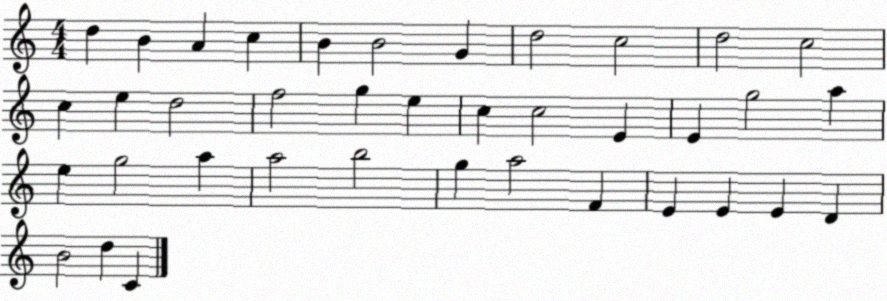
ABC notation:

X:1
T:
M:4/4
L:1/8
K:C
d2 B2 A2 c2 | B2 B4 G2 | d4 c4 | d4 c4 |
c2 e2 d4 | f4 g2 e2 | c2 c4 E2 | E2 g4 a2 |
e2 g4 a2 | a4 b4 | g2 a4 F2 | E2 E2 E2 D2 |
B4 d2 C2 |]